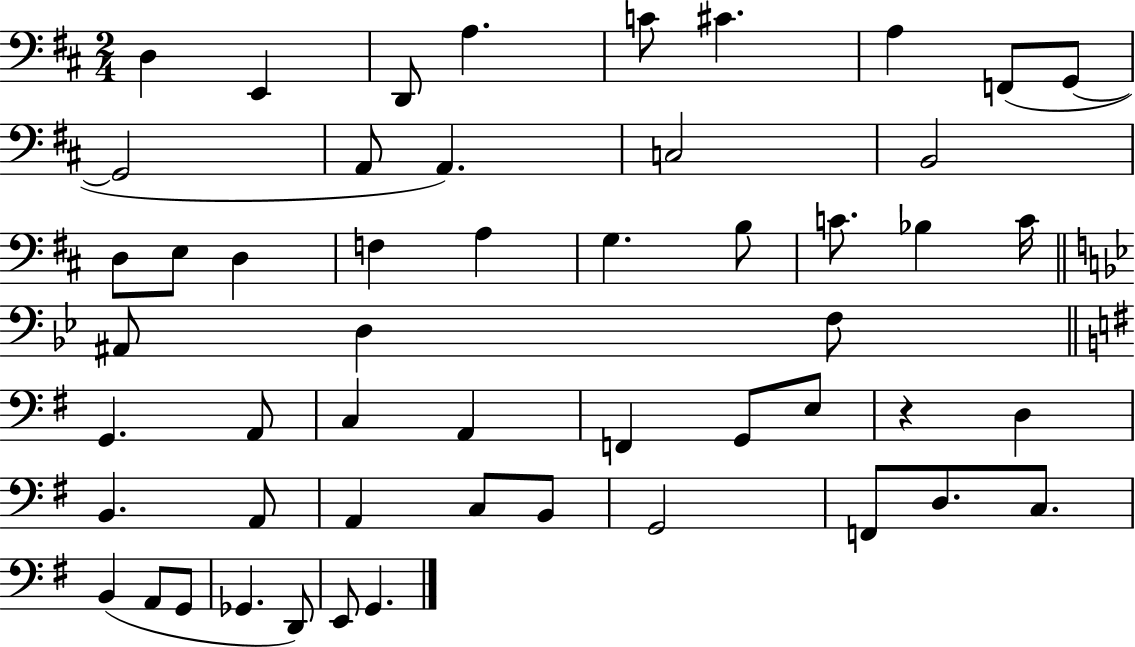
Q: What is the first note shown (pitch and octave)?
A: D3